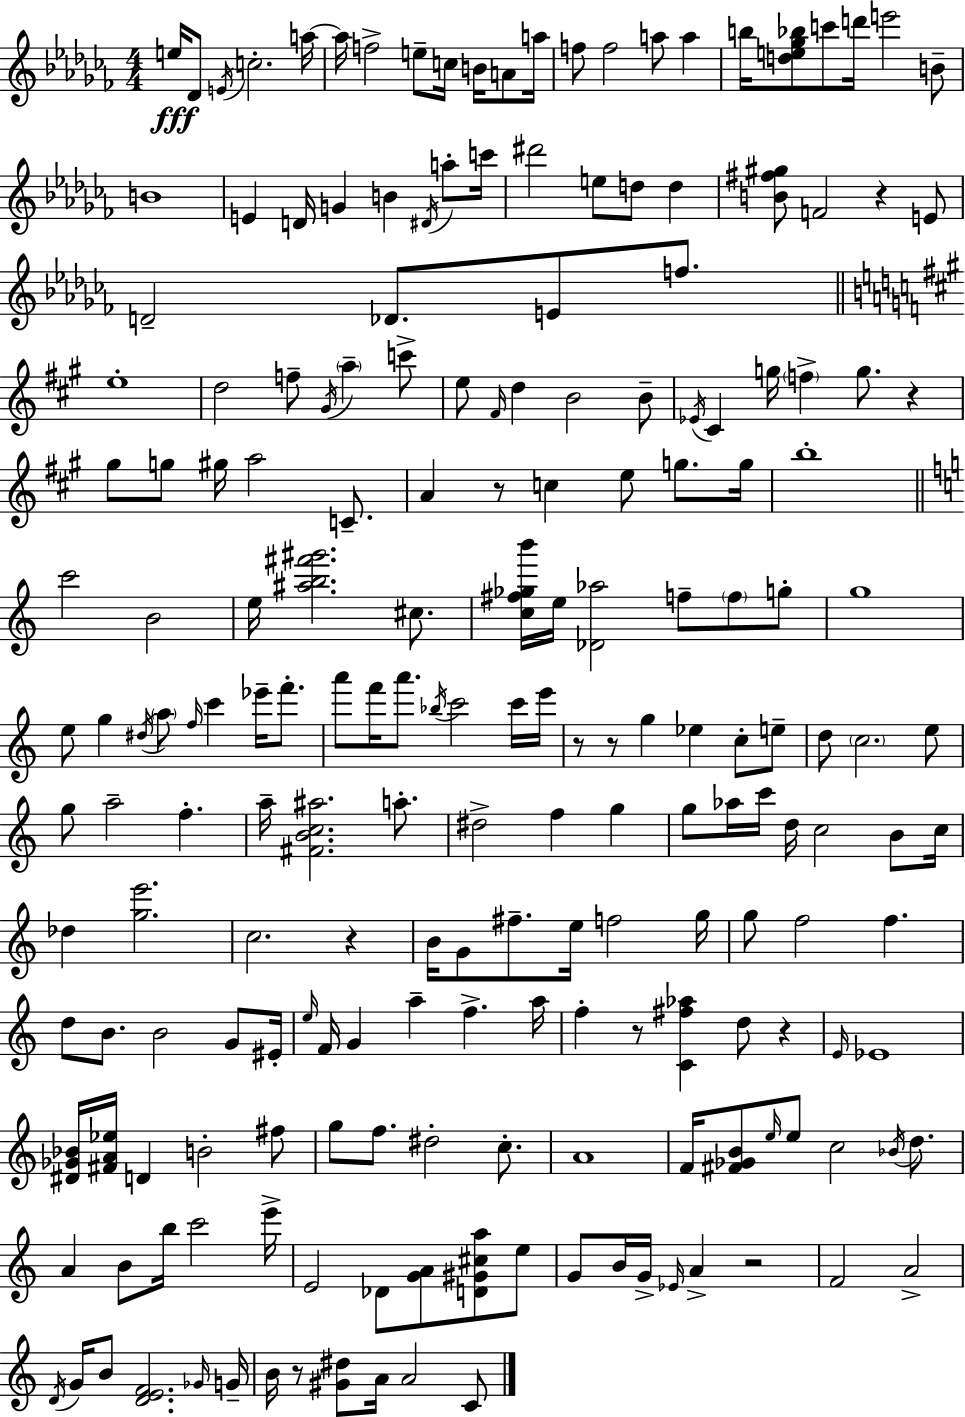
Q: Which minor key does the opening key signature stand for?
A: Ab minor